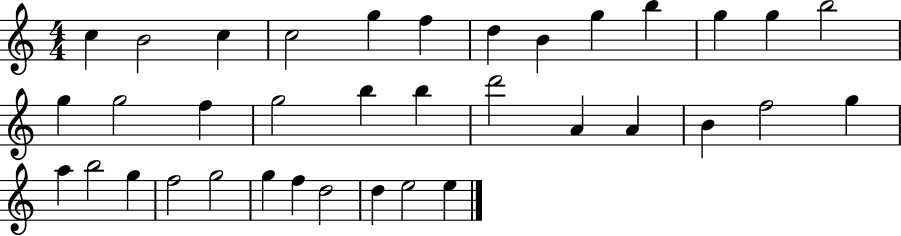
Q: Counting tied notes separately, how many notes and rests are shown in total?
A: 36